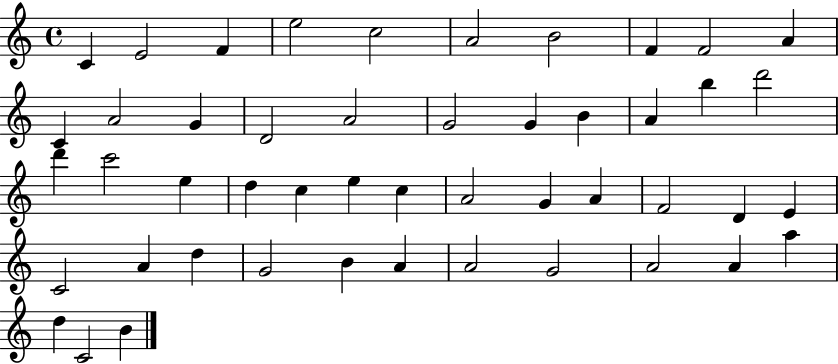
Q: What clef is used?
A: treble